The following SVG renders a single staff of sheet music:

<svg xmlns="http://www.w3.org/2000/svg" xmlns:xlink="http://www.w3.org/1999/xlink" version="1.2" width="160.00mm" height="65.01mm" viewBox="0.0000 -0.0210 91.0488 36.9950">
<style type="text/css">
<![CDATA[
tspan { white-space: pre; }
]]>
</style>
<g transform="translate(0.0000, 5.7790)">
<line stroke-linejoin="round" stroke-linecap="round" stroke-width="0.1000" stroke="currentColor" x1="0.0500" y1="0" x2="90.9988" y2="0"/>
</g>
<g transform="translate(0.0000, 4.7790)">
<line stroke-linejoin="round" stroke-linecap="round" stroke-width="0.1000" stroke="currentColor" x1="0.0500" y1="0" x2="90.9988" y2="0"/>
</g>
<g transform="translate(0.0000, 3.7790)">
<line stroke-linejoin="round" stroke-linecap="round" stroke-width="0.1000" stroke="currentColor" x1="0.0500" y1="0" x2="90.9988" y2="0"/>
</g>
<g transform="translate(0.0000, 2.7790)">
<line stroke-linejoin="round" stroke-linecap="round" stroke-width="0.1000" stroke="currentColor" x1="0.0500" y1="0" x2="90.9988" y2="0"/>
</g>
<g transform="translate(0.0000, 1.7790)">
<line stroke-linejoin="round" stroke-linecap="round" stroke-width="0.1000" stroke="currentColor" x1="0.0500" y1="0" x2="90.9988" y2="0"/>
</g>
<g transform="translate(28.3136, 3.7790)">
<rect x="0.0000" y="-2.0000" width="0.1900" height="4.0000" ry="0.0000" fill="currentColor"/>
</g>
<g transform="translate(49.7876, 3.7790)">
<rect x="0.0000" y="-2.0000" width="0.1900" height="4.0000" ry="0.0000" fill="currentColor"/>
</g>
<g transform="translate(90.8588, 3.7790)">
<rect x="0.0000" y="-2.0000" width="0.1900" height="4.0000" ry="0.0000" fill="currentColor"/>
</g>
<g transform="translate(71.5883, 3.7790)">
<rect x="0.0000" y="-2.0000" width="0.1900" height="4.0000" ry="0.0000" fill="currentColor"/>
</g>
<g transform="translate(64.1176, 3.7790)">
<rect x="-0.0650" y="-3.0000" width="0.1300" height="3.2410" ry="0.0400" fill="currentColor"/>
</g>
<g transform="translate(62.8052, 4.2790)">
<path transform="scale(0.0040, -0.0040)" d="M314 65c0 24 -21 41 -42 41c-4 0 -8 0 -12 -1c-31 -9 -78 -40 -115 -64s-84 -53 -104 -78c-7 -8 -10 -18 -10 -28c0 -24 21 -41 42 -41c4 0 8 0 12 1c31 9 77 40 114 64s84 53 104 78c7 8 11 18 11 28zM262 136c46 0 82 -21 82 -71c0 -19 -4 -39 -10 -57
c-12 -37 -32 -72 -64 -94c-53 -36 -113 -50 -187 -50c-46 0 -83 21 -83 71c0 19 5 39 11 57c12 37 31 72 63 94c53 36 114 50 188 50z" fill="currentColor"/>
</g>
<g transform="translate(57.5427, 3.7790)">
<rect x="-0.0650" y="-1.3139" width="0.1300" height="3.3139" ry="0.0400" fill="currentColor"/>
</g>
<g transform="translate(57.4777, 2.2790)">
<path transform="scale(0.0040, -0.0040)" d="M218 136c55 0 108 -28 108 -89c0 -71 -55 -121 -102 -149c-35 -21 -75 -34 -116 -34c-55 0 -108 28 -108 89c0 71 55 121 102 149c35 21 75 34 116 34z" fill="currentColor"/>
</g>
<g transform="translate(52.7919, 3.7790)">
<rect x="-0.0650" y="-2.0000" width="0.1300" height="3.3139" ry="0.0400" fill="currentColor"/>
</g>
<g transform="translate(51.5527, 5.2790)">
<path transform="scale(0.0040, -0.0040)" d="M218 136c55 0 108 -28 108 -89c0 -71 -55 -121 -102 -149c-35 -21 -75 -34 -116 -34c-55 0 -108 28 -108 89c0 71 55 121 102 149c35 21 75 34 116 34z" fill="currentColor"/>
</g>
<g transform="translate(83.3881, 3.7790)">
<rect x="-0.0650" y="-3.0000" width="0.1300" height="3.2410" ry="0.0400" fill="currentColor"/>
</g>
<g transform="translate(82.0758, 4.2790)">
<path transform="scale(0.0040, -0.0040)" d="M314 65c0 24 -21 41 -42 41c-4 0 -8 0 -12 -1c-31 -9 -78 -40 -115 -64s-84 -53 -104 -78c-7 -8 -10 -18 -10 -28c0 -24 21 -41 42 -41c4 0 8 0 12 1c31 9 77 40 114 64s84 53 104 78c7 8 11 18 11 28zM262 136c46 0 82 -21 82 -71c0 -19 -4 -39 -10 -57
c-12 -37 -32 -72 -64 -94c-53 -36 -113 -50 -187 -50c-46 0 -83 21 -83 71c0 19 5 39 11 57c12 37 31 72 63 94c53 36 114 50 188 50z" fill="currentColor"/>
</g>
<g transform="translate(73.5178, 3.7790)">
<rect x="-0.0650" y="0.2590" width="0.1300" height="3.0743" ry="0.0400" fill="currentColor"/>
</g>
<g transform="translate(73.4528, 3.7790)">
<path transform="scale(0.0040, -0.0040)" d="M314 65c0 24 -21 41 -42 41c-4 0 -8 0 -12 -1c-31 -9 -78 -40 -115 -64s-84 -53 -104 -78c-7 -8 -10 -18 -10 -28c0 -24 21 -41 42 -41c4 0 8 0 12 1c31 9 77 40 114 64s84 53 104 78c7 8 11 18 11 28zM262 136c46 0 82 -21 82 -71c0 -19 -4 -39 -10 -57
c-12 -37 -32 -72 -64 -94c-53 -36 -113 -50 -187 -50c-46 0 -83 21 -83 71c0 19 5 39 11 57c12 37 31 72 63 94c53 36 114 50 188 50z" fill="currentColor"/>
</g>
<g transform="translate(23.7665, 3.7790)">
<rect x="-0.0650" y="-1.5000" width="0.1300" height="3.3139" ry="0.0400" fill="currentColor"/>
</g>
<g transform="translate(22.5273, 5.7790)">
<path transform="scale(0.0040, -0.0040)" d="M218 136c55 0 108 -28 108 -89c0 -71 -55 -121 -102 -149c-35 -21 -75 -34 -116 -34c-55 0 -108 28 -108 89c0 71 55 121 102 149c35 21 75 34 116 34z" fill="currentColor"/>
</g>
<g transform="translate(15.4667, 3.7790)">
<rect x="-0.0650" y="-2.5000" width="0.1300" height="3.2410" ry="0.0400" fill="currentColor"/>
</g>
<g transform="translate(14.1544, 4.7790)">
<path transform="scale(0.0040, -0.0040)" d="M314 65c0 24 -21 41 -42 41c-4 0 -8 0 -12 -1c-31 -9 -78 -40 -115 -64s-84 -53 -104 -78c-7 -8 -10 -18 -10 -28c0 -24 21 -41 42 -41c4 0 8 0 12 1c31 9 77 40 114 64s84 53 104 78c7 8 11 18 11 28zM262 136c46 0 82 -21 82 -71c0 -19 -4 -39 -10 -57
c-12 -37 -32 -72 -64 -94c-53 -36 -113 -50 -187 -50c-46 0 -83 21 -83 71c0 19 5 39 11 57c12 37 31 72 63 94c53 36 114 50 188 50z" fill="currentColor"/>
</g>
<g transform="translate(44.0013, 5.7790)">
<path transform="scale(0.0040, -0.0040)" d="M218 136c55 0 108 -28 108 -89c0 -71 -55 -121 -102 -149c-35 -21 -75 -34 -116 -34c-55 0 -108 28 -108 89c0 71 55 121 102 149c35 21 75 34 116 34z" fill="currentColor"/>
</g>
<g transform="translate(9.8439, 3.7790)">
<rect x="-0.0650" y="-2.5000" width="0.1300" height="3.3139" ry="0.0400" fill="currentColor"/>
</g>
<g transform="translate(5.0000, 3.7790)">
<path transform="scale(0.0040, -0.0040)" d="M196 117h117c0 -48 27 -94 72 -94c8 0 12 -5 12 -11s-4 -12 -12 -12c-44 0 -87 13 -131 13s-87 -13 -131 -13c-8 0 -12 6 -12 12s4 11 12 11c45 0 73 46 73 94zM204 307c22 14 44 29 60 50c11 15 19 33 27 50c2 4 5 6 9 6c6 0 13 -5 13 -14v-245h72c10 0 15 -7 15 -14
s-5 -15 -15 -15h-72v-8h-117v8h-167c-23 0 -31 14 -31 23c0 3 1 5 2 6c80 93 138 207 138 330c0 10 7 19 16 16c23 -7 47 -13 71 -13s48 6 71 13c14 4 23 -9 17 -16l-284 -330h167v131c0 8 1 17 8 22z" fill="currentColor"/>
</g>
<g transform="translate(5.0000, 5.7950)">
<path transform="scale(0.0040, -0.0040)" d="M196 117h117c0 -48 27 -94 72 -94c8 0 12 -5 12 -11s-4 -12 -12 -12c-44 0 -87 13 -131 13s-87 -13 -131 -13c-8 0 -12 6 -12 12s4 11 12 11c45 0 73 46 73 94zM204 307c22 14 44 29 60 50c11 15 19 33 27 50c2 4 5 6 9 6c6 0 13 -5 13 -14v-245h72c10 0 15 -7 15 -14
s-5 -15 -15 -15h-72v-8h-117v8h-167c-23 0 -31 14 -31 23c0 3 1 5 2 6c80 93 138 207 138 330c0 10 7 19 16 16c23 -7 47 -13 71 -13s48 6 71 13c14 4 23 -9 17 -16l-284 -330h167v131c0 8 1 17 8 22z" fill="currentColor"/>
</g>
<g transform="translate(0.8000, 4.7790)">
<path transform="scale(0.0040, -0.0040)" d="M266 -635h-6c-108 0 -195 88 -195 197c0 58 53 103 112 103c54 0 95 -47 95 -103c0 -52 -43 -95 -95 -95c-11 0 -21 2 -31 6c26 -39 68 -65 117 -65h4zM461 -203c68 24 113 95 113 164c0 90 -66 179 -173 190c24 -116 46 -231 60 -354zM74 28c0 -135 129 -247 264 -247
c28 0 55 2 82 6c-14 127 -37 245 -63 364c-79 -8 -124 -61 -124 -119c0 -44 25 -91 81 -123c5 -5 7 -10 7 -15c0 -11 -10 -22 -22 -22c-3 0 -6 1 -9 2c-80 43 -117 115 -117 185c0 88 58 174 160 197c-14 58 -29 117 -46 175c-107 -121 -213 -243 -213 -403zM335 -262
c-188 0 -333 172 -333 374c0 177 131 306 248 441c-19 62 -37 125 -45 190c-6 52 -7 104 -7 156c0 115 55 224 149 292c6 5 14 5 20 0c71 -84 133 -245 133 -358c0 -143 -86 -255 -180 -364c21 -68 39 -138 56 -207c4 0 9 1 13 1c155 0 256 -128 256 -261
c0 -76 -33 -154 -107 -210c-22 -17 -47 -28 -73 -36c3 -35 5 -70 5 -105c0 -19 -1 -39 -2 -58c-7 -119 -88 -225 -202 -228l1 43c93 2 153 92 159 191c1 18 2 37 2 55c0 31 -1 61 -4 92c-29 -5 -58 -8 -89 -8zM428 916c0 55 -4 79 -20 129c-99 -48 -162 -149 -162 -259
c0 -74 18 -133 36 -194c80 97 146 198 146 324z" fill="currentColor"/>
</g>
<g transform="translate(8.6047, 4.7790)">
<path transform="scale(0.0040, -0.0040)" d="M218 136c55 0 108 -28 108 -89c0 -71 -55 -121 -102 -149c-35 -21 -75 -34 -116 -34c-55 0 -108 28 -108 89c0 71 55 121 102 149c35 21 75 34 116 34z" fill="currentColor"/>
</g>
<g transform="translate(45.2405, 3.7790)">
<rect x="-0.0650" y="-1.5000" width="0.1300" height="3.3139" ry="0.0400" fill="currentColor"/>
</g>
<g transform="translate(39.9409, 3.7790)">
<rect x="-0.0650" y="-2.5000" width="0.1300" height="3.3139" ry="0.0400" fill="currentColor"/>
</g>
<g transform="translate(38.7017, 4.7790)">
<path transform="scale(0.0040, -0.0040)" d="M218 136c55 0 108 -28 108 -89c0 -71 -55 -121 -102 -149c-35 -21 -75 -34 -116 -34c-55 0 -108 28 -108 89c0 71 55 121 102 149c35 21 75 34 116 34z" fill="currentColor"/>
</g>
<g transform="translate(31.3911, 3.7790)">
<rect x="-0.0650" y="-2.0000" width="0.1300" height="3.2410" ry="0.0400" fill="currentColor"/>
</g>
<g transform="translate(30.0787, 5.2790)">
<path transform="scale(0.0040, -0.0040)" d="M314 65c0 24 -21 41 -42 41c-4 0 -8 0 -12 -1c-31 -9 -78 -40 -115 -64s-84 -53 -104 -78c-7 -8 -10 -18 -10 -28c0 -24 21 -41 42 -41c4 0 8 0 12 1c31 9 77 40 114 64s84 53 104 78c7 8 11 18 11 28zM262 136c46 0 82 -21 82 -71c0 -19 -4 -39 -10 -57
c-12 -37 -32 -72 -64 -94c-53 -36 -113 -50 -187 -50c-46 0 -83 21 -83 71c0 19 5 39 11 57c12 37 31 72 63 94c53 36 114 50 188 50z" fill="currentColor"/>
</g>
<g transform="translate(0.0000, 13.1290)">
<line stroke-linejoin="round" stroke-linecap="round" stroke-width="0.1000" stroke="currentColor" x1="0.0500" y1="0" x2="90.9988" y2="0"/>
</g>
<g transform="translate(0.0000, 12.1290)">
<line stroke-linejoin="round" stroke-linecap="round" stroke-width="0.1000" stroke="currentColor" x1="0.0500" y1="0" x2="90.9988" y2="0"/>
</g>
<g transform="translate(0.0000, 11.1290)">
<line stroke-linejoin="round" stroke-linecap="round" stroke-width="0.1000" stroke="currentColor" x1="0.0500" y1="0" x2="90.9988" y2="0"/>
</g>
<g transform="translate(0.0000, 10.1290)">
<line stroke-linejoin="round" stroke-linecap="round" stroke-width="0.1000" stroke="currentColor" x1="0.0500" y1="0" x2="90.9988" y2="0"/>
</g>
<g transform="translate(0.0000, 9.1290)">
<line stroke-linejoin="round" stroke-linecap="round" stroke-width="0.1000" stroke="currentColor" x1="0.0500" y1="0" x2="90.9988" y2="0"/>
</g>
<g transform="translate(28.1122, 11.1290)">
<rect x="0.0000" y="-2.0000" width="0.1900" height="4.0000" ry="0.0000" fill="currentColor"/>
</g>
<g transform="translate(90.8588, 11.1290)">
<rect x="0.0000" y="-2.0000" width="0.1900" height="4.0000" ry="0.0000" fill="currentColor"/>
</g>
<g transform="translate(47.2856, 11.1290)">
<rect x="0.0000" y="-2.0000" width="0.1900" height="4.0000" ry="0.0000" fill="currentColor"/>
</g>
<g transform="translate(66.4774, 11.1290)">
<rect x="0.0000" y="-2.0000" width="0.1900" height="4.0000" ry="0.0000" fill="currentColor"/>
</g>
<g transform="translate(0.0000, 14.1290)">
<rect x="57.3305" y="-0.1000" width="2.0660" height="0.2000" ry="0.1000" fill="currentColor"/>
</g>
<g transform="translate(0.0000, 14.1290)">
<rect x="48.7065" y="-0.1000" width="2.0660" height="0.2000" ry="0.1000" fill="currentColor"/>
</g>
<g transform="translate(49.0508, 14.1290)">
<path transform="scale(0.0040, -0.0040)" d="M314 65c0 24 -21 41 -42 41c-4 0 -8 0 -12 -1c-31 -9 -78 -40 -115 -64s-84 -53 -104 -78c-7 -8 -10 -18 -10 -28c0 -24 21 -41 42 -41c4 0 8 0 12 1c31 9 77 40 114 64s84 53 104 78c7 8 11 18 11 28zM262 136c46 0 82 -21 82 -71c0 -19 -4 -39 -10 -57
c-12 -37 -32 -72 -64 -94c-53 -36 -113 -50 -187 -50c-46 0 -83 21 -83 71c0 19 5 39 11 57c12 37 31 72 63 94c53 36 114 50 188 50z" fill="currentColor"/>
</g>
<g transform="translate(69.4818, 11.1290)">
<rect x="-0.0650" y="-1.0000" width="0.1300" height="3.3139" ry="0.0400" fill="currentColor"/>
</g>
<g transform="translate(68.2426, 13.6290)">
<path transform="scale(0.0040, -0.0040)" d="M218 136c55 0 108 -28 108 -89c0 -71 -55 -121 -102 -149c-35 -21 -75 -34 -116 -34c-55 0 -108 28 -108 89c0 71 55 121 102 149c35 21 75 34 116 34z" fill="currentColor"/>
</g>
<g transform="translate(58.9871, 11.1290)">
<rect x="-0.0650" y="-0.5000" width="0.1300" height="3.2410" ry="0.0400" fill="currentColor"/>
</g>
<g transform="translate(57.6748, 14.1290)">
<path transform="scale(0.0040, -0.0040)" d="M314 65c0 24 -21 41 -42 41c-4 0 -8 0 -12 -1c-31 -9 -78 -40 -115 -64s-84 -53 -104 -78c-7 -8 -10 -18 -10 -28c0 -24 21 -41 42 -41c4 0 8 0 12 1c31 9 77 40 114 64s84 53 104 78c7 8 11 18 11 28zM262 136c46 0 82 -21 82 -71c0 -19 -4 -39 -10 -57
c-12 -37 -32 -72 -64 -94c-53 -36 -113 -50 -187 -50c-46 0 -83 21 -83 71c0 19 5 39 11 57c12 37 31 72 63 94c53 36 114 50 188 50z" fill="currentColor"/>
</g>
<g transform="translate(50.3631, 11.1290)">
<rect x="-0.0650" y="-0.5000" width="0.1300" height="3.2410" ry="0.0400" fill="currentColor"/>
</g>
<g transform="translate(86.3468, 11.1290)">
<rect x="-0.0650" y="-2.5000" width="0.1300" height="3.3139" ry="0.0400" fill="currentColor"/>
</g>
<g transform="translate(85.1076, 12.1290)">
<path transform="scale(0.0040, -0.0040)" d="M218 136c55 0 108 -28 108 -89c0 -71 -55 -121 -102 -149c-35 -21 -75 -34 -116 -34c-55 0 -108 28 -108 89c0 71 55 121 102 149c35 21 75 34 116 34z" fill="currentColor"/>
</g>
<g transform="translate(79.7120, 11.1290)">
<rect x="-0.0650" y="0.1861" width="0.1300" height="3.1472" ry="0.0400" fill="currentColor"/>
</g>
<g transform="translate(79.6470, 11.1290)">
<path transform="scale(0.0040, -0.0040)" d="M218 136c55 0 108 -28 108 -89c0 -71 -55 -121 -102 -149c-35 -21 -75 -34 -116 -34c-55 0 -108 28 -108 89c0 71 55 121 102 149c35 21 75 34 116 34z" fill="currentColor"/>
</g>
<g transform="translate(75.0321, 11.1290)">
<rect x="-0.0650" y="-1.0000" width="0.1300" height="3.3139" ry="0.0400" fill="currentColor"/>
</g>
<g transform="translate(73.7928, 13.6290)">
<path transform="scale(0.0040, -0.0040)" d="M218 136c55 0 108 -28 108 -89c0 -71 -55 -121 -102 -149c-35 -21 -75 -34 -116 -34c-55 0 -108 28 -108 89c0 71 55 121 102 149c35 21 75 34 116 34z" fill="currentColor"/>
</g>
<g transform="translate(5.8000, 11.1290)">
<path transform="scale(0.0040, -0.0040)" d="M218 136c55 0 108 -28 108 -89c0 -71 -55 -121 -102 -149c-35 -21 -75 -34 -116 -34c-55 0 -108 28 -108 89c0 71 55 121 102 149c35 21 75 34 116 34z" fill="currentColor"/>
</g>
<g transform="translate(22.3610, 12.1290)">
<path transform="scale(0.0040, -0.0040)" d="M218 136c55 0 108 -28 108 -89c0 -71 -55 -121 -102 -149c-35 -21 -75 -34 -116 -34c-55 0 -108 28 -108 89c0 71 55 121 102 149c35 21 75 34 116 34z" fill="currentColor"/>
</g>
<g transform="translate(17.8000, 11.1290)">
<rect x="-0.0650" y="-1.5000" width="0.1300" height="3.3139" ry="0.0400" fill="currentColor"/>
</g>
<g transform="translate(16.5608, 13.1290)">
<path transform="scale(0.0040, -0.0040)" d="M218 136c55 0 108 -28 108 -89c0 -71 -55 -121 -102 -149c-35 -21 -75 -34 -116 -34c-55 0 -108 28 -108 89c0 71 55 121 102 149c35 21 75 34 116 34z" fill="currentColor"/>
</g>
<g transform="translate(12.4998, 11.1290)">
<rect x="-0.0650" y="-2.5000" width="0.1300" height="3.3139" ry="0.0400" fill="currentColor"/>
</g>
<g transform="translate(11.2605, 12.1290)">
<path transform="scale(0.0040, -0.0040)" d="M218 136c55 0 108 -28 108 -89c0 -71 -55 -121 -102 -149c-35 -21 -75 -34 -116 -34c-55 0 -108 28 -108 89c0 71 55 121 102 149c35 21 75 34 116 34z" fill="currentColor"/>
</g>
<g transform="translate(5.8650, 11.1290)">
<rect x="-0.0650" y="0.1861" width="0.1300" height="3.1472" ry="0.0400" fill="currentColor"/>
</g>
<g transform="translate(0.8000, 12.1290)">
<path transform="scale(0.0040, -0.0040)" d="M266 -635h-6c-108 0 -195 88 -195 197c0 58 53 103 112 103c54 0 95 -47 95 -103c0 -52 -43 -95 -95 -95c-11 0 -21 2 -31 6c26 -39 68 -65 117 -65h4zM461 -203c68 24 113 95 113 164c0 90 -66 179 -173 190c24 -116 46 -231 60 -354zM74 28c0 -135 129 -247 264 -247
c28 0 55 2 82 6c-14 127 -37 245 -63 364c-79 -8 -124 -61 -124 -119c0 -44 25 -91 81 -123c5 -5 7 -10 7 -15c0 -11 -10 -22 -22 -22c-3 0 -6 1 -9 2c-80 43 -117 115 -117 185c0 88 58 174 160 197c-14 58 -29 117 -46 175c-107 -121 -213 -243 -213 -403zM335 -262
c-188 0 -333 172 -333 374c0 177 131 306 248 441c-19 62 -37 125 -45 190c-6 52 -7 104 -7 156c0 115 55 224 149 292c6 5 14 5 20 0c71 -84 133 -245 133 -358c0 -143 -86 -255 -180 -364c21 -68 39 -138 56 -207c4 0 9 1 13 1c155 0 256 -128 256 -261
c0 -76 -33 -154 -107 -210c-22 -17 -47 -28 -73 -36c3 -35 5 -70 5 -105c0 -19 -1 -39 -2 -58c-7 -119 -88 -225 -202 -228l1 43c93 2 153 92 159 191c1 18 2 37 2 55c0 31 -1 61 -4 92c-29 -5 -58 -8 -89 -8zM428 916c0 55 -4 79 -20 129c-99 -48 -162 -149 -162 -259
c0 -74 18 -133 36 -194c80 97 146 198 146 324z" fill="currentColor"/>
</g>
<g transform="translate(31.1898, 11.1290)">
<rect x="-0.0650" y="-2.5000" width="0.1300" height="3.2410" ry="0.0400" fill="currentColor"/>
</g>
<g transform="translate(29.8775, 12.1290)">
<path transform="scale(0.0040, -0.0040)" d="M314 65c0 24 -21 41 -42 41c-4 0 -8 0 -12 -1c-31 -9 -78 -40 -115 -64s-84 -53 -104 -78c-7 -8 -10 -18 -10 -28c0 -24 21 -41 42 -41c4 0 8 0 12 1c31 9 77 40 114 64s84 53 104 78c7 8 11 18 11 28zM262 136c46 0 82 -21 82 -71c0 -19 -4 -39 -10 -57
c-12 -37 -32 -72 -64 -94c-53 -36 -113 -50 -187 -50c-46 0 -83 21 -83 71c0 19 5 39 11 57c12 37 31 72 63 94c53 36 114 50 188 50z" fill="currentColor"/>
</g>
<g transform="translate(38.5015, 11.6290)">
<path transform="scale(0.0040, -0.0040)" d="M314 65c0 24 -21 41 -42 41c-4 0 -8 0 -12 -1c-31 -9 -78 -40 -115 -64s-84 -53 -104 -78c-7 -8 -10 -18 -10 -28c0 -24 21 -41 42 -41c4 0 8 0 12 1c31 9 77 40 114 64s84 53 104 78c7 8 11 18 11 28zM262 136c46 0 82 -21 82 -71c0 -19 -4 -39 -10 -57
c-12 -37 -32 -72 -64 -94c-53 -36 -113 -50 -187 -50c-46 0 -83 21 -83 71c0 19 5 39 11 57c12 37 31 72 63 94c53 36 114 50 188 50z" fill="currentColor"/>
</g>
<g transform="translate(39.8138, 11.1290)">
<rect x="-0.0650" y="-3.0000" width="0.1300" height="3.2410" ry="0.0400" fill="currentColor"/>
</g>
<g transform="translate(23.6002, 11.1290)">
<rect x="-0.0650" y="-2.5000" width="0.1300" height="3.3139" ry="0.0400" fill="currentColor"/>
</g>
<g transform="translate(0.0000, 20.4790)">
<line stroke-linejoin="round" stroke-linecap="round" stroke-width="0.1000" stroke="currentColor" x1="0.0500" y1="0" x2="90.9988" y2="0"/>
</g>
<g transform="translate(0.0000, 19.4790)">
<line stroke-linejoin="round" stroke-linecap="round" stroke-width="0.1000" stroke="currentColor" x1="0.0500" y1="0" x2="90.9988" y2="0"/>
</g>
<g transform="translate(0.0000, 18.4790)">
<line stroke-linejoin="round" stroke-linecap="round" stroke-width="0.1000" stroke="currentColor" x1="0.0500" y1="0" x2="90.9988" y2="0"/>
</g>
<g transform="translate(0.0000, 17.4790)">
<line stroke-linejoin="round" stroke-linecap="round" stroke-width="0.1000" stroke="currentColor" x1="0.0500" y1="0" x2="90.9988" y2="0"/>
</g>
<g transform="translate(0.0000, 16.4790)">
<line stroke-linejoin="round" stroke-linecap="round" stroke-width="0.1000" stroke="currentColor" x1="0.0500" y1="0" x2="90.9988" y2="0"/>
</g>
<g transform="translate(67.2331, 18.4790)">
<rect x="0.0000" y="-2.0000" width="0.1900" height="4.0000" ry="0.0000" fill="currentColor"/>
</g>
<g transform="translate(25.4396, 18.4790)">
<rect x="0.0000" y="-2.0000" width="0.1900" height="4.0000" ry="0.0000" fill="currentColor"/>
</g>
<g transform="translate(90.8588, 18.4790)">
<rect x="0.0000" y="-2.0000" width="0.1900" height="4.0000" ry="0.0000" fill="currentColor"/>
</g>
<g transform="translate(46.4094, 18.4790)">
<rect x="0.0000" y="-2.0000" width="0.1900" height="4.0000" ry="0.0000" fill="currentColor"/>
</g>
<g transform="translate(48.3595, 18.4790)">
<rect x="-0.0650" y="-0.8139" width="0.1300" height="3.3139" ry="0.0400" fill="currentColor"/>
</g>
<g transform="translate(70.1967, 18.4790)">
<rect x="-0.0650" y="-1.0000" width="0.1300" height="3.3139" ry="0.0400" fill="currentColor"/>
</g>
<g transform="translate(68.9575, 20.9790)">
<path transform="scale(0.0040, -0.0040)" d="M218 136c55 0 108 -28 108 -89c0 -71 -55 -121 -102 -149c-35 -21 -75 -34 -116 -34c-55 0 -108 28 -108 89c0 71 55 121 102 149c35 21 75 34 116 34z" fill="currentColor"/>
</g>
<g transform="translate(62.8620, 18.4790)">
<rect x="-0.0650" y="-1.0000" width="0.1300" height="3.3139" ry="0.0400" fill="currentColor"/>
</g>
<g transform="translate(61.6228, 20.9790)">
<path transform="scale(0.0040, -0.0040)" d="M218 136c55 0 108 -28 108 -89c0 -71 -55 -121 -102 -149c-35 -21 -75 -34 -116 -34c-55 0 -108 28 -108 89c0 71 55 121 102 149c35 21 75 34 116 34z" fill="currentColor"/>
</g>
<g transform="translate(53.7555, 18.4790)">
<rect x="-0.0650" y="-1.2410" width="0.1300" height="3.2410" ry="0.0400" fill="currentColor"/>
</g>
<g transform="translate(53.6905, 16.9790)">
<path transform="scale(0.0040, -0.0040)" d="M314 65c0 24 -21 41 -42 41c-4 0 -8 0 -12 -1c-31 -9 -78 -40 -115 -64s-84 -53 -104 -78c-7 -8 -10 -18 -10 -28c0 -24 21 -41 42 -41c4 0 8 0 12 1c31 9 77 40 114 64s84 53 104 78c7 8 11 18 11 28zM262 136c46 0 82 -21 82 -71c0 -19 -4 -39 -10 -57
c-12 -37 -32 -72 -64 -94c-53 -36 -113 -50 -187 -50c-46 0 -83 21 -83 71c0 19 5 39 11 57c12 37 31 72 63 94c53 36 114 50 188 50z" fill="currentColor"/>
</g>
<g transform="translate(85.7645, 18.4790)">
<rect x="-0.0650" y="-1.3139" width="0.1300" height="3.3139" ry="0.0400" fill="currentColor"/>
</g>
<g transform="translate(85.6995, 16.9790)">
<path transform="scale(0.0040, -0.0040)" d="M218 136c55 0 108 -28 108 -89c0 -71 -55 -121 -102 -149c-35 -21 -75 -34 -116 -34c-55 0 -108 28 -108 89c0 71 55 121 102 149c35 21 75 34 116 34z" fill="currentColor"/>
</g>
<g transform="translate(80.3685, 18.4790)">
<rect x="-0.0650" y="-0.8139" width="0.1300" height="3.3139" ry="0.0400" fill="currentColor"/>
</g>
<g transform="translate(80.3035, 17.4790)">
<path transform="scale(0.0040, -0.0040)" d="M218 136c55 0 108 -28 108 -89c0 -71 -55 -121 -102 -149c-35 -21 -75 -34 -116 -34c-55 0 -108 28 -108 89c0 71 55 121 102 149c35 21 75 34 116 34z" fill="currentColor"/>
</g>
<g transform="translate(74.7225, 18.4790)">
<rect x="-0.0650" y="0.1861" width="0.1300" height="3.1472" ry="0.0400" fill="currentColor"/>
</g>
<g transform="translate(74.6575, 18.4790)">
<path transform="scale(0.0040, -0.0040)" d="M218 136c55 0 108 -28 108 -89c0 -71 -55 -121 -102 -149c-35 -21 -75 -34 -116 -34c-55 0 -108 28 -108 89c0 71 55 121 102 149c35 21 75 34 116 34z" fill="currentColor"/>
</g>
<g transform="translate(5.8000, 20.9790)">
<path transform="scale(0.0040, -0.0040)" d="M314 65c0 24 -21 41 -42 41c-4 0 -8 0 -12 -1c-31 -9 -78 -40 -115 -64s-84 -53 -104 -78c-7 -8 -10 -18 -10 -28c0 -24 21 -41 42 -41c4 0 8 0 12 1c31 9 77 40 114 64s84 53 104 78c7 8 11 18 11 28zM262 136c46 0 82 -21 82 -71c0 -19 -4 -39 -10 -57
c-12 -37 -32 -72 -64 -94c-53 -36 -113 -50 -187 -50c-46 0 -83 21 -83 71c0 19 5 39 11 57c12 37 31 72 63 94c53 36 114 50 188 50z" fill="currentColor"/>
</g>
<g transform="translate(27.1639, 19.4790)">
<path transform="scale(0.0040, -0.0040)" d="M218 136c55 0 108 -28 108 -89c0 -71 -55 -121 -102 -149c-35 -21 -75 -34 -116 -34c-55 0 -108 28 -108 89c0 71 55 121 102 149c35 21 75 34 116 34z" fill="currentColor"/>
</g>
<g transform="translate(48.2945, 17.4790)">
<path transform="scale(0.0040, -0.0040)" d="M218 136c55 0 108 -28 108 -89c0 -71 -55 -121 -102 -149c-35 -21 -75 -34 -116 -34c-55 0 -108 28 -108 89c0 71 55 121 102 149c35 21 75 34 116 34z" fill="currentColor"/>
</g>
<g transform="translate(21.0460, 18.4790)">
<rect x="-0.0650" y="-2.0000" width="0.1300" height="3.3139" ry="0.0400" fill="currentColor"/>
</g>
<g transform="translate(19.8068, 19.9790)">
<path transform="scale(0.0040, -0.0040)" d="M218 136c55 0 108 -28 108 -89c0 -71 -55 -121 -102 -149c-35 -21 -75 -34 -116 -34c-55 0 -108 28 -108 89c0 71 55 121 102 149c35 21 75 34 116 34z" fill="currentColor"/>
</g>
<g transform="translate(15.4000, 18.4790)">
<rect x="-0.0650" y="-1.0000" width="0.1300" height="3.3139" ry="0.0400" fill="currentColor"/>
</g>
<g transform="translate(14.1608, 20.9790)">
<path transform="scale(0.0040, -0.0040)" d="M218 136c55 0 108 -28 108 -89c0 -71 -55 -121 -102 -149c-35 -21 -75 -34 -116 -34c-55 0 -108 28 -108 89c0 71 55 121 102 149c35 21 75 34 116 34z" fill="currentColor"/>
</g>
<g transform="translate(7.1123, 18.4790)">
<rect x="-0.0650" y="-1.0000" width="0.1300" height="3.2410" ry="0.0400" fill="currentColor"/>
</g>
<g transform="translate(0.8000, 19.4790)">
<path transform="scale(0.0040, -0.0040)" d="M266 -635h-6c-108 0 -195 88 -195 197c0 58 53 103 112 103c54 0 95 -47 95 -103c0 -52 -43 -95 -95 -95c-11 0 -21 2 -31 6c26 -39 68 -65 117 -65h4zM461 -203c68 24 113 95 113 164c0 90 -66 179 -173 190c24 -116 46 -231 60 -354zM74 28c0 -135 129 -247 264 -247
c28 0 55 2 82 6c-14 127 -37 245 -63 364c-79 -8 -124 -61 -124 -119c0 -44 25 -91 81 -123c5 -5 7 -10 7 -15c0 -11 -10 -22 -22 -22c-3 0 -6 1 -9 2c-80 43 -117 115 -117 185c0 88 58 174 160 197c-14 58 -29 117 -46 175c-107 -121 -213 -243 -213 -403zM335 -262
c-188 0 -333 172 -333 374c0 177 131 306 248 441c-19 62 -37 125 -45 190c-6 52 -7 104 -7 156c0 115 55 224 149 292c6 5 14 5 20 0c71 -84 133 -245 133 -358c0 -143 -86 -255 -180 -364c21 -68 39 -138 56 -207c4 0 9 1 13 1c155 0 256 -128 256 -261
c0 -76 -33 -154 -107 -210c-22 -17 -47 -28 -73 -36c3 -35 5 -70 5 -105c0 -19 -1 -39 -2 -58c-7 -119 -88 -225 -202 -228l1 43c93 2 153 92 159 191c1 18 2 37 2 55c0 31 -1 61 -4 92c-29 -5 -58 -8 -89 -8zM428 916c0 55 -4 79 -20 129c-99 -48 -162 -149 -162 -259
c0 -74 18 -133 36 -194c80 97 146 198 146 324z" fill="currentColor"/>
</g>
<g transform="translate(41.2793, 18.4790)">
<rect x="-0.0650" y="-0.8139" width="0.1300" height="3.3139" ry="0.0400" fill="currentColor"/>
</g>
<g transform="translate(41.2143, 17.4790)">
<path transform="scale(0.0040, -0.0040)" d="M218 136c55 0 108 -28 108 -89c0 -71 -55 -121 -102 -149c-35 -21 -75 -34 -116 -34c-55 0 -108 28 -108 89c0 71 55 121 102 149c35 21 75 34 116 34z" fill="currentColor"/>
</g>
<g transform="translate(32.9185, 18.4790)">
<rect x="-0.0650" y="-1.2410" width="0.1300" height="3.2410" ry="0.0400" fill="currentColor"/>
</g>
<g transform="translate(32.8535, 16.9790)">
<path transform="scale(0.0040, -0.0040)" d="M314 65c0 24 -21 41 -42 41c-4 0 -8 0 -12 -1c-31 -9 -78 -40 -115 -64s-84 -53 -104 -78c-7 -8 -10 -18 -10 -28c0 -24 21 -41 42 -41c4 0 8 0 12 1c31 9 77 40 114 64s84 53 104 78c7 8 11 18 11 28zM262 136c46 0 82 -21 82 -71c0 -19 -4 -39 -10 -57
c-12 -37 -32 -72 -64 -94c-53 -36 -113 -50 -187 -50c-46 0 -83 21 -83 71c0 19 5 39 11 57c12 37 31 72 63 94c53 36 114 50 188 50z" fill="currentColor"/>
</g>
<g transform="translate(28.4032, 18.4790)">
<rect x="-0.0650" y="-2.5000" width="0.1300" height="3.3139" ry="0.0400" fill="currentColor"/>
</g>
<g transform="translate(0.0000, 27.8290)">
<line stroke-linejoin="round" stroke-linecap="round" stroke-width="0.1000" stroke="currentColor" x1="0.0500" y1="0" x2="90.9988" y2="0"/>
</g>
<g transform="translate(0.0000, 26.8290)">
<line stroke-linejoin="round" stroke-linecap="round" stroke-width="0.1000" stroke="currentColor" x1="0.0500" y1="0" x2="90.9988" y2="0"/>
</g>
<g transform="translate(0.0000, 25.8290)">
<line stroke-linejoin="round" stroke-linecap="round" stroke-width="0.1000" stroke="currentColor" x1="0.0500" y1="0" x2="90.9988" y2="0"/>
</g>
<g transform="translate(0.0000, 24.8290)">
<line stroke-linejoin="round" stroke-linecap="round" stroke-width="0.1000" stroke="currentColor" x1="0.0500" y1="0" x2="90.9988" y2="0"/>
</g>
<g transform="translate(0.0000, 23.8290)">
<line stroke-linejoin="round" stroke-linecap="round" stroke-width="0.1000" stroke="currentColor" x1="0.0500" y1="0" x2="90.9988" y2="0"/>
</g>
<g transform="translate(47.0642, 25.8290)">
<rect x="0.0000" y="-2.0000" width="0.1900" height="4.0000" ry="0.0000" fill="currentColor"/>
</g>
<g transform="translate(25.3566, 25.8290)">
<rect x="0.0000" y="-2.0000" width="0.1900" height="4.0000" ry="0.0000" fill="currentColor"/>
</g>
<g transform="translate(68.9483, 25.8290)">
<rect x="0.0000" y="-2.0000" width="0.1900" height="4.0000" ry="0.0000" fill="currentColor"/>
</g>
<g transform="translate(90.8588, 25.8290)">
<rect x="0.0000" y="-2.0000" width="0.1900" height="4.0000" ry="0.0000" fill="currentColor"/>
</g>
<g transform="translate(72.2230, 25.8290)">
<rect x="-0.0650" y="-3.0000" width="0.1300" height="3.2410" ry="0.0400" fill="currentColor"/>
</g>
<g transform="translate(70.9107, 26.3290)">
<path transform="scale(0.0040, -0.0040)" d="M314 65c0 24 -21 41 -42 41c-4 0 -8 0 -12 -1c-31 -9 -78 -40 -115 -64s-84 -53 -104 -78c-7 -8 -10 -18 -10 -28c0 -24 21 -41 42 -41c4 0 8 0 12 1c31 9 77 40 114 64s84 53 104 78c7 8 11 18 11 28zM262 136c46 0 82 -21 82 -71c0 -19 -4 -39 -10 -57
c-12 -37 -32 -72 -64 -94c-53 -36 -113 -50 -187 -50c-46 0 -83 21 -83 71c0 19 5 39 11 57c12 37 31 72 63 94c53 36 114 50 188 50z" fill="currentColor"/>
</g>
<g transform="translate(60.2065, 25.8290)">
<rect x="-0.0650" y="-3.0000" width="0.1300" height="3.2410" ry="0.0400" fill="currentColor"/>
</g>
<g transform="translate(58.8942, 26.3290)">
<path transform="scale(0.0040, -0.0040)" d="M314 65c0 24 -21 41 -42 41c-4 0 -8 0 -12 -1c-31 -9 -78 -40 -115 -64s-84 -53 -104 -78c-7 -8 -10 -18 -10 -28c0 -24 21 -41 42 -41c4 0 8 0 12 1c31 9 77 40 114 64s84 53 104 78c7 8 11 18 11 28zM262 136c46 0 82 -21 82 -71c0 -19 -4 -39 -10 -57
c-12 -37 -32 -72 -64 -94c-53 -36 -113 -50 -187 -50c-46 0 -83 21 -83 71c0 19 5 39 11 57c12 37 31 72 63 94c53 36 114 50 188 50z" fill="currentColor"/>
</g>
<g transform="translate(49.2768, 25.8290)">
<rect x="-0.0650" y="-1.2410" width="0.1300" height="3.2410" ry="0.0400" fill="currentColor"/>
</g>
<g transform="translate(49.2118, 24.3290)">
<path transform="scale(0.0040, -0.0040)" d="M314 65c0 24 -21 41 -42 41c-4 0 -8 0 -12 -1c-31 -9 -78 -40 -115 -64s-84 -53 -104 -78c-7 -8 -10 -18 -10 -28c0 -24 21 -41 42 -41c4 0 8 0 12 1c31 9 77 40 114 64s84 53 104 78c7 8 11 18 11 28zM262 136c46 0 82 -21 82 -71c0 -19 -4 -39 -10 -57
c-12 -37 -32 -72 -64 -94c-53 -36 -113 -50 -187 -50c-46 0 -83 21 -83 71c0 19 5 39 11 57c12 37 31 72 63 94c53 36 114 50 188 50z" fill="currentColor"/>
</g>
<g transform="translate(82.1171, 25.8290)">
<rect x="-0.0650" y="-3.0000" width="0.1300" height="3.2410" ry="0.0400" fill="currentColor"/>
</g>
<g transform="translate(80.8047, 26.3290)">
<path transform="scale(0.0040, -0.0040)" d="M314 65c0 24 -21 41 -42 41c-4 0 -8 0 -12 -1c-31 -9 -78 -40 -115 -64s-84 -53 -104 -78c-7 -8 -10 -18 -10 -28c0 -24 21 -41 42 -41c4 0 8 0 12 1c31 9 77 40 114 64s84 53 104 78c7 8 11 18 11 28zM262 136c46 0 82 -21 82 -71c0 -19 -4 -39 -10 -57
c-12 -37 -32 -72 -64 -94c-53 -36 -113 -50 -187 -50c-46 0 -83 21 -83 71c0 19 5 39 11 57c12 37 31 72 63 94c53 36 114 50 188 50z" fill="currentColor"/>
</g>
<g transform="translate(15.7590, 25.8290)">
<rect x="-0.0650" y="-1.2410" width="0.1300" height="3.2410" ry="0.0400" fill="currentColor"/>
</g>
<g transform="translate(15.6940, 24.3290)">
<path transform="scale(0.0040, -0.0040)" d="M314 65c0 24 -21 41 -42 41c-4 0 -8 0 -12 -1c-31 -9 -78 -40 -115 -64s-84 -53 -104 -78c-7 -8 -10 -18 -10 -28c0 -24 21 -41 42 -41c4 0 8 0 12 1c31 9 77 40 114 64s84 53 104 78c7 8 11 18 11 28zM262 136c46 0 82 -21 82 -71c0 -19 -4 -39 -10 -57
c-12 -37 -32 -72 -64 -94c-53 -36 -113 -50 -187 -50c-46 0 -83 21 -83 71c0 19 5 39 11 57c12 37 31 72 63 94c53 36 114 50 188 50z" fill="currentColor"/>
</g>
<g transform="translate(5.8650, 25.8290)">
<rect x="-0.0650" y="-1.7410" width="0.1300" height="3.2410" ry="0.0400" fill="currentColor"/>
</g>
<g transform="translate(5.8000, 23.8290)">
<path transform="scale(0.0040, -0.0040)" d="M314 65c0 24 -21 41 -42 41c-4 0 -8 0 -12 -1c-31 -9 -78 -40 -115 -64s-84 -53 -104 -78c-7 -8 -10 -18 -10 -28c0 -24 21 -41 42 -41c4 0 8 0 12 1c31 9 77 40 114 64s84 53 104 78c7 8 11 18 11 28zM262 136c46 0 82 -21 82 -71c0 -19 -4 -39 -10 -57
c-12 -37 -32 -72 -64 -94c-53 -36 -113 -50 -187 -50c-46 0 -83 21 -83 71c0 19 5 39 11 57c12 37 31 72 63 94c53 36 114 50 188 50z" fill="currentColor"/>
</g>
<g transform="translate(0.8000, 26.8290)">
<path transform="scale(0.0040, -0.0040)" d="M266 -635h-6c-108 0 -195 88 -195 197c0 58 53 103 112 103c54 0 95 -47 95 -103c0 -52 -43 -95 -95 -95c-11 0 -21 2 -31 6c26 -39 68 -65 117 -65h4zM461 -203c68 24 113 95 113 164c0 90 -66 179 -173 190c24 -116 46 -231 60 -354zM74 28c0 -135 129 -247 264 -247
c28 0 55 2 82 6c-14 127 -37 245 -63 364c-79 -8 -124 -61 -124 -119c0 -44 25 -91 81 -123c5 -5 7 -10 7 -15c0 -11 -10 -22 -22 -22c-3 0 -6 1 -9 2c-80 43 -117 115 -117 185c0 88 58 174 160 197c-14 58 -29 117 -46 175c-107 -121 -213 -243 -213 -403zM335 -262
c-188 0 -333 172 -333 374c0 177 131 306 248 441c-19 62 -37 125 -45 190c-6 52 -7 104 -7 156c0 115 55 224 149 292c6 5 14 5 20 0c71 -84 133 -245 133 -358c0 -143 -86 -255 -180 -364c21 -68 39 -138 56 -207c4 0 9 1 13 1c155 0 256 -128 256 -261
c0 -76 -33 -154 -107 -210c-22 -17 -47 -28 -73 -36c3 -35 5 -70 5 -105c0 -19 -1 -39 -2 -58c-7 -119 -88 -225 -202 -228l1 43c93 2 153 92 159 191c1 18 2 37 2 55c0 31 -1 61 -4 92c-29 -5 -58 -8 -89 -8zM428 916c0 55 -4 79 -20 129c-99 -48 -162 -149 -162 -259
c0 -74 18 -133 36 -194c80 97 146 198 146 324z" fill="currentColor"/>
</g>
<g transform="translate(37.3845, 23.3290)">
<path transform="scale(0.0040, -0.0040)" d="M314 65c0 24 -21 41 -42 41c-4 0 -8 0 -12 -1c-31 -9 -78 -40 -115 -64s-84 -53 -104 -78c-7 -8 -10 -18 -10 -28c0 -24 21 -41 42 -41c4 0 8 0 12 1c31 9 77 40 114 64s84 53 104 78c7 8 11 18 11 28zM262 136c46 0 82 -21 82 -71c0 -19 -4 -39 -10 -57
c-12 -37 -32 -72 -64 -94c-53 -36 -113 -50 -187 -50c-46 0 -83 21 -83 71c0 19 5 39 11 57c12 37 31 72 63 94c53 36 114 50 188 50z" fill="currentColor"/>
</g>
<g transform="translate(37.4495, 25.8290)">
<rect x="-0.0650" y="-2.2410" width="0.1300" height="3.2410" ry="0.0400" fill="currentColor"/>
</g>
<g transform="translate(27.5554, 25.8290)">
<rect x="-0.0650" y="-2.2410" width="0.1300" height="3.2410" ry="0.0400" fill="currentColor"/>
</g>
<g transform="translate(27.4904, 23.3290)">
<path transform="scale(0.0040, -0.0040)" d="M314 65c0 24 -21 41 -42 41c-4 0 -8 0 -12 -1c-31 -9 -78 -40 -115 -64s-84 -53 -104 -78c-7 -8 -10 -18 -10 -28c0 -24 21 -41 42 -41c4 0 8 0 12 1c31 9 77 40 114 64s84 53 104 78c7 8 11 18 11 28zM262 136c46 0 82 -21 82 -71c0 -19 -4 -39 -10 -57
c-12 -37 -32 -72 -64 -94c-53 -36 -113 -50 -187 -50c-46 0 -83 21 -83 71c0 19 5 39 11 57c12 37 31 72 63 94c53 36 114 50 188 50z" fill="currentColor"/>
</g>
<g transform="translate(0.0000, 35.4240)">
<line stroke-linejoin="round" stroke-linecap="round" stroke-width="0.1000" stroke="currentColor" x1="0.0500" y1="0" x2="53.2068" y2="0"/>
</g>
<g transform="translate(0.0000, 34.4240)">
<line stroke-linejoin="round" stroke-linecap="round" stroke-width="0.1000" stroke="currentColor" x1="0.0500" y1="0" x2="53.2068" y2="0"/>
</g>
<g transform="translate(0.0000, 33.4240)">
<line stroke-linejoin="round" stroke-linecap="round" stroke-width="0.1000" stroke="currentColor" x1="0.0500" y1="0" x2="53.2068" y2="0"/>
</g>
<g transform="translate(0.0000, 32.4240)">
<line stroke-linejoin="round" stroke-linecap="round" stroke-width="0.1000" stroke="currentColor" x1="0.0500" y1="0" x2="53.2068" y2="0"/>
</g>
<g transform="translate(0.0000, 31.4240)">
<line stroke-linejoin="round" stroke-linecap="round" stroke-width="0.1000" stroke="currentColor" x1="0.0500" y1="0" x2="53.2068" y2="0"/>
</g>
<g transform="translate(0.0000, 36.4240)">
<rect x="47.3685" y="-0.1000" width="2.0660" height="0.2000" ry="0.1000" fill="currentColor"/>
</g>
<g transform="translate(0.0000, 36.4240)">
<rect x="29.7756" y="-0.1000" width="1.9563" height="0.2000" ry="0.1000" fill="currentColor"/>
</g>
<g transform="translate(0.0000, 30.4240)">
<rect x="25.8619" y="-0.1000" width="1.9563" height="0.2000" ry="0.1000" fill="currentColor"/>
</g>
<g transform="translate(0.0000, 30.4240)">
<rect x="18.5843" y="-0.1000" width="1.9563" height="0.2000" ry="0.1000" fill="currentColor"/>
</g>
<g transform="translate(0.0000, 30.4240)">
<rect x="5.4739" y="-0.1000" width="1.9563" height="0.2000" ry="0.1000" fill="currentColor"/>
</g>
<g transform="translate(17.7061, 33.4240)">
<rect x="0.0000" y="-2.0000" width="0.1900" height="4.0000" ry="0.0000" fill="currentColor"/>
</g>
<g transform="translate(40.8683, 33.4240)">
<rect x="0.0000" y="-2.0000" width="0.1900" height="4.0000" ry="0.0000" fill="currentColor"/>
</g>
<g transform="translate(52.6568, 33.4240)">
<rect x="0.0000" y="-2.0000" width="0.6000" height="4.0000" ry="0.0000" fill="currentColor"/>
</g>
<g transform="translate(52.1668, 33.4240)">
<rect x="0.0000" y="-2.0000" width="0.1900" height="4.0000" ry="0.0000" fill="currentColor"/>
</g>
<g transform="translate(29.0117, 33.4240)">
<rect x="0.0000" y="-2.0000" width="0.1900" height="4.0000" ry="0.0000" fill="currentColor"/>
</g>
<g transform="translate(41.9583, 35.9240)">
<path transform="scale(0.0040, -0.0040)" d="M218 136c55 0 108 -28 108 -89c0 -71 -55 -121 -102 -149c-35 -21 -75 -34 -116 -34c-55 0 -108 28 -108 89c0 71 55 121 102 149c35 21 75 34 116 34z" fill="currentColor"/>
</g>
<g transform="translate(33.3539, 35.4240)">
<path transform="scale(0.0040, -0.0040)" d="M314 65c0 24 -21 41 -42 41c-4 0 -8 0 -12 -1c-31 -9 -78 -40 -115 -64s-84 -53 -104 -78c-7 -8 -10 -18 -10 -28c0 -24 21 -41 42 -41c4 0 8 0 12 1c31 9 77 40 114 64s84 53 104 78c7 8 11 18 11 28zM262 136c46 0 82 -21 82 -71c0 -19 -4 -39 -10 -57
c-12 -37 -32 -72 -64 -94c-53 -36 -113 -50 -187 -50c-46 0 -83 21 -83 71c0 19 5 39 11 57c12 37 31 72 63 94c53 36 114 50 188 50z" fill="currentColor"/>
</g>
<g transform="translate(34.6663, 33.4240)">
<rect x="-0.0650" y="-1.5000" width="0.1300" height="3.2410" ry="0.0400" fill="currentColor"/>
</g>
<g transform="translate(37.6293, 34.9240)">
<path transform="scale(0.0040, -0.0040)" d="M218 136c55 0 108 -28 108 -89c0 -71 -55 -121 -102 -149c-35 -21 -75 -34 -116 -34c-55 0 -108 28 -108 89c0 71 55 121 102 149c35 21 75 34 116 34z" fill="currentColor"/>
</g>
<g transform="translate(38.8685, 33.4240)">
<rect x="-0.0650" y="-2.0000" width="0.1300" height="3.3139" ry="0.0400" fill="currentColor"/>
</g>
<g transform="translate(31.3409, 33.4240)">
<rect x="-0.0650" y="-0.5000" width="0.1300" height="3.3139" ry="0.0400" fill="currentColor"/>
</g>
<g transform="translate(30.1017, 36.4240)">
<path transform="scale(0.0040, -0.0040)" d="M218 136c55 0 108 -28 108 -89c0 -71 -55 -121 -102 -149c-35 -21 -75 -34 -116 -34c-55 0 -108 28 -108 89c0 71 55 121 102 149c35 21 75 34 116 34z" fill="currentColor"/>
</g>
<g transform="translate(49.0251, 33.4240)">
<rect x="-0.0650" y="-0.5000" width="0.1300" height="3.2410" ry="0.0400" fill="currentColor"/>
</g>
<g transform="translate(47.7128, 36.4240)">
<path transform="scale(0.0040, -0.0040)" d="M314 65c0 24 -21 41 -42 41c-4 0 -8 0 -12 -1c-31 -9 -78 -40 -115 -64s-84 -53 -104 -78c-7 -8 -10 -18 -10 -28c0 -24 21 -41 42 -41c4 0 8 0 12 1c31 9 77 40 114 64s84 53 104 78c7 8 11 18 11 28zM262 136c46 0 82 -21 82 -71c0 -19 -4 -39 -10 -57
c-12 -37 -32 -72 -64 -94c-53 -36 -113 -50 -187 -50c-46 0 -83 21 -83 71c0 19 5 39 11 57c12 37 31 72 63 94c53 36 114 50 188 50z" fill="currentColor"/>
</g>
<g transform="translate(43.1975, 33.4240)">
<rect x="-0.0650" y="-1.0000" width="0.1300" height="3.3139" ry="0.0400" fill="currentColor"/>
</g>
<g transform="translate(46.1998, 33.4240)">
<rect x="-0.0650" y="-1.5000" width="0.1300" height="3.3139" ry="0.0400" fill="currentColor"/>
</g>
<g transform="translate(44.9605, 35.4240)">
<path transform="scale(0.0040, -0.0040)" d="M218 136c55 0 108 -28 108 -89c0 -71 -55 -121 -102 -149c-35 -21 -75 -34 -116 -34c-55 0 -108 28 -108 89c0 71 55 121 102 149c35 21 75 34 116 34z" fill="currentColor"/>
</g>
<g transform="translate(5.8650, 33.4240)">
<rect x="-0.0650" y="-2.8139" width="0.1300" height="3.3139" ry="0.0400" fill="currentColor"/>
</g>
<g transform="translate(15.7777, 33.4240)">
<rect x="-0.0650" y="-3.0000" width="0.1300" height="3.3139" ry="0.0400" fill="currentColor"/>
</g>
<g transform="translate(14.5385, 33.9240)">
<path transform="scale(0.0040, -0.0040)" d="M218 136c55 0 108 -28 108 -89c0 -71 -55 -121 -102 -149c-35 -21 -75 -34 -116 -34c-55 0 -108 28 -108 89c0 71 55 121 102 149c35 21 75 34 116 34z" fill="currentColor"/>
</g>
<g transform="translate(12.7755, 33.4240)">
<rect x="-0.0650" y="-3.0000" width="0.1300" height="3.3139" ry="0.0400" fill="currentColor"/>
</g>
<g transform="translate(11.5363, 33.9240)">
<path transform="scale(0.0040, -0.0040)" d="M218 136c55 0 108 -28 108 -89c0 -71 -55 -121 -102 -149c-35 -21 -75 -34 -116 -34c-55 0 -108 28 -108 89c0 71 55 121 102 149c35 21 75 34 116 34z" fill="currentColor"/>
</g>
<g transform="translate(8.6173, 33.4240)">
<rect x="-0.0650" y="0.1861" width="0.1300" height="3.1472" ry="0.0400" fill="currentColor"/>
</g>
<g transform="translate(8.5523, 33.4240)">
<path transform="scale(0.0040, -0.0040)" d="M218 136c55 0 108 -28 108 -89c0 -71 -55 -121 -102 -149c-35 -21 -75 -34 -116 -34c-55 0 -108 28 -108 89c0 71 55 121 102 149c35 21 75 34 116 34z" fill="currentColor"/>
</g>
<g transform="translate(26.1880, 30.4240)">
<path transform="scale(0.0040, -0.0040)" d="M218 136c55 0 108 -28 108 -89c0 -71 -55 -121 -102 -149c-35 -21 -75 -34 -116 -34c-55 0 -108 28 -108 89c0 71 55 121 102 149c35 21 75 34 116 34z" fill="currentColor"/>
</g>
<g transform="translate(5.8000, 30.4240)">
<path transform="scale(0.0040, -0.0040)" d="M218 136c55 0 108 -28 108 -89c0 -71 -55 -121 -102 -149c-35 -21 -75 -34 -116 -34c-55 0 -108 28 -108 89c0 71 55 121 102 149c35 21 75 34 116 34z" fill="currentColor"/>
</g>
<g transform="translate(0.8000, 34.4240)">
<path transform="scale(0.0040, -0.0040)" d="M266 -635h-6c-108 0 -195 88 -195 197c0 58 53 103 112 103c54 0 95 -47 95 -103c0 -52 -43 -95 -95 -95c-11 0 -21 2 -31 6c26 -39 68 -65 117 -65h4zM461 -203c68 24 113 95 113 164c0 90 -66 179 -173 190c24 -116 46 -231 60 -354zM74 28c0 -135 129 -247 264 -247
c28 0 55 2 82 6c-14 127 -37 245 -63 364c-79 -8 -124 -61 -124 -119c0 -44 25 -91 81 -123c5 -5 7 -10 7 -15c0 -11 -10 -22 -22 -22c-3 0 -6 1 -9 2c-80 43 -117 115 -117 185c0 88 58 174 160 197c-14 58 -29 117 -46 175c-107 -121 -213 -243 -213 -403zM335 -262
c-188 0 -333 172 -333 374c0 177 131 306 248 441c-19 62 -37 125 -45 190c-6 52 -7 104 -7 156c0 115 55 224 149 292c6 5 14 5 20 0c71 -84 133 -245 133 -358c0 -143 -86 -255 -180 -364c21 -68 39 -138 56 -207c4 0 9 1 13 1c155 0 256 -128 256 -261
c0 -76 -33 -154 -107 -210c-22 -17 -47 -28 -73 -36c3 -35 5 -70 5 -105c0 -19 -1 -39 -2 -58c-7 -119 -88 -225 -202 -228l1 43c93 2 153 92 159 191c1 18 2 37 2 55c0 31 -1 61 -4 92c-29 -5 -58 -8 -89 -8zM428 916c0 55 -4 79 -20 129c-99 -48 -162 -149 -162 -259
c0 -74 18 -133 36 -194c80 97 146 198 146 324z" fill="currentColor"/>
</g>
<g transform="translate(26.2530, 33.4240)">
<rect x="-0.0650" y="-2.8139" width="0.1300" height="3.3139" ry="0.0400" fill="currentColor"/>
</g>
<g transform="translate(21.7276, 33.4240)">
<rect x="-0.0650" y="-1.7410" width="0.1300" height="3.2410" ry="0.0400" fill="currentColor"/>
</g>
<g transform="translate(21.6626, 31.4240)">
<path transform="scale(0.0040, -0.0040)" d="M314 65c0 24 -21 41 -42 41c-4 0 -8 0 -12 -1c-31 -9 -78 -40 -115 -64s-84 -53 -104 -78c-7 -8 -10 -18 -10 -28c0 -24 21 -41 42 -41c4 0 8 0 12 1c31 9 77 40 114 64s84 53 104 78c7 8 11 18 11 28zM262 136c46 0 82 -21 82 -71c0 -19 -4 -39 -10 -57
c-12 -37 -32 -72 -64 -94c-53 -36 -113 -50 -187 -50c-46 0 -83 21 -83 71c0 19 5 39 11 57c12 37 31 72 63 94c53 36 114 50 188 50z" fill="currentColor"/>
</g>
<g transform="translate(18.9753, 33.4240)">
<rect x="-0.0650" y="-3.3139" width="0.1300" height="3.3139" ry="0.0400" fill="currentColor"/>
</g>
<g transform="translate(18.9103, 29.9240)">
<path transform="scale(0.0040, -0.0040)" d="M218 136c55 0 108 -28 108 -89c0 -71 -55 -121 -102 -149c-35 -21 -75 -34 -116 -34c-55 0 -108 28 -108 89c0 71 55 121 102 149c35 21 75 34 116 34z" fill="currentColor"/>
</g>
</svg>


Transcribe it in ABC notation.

X:1
T:
M:4/4
L:1/8
K:C
G2 G4 E2 | F4 G2 E2 | F2 e2 A4 | B4 A4 |
B2 G2 E2 G2 | G4 A4 | C4 C4 | D2 D2 B2 G2 |
D4 D2 F2 | G2 e4 d2 | d2 e4 D2 | D2 B2 d2 e2 |
f4 e4 | g4 g4 | e4 A4 | A4 A4 |
a2 B2 A2 A2 | b2 f4 a2 | C2 E4 F2 | D2 E2 C4 |]